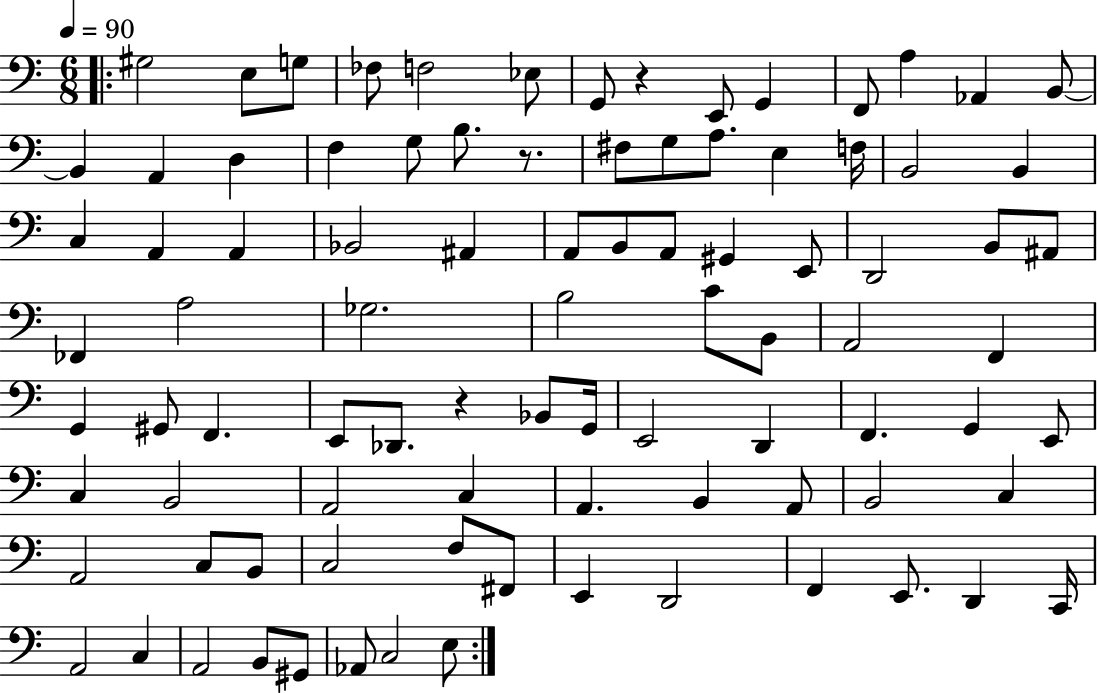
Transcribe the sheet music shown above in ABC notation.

X:1
T:
M:6/8
L:1/8
Q:1/4=90
K:C clef=bass
|: ^G,4 E, =G, | _F, =F,4 _E, | G,, z2 E,, G,,2 | F,, A,2 _A,,2 B,,- |
B,,2 A,,2 D,2 | F,2 G, B,3/2 z3/2 | ^F, G, A,3/2 E,2 =F,/2 | B,,4 B,,2 |
C,2 A,,2 A,,2 | _B,,4 ^A,,2 | A,, B,, A,, ^G,,2 E,, | D,,4 B,, ^A,, |
_F,,2 A,4 | _G,6 | B,4 C B,, | A,,4 F,,2 |
G,,2 ^G,, F,,3 | E,, _D,,3/2 z2 _B,, G,,/2 | E,,4 D,,2 | F,,3 G,,2 E,, |
C,2 B,,4 | A,,4 C,2 | A,,3 B,,2 A,, | B,,4 C,2 |
A,,4 C, B,, | C,4 F, ^F,, | E,,2 D,,4 | F,,2 E,,3/2 D,,2 C,,/2 |
A,,4 C,2 | A,,4 B,, ^G,, | _A,, C,4 E, :|